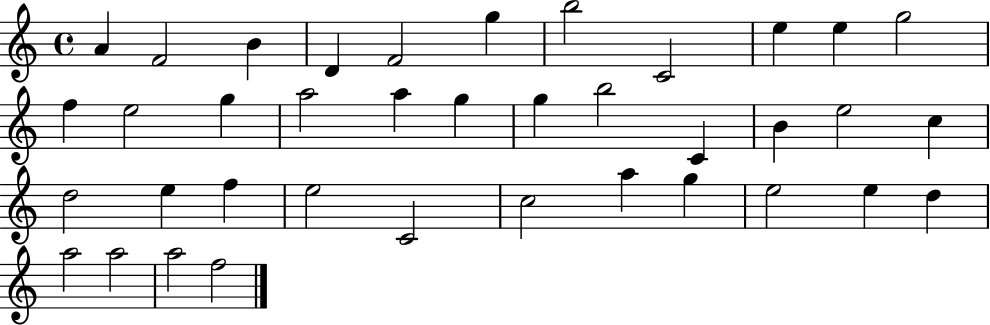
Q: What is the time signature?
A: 4/4